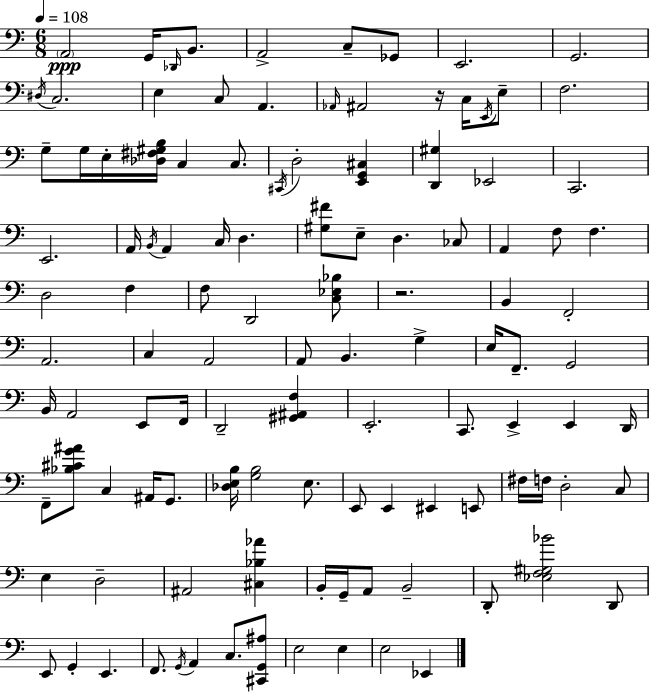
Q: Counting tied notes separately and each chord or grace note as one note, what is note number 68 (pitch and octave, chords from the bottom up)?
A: E2